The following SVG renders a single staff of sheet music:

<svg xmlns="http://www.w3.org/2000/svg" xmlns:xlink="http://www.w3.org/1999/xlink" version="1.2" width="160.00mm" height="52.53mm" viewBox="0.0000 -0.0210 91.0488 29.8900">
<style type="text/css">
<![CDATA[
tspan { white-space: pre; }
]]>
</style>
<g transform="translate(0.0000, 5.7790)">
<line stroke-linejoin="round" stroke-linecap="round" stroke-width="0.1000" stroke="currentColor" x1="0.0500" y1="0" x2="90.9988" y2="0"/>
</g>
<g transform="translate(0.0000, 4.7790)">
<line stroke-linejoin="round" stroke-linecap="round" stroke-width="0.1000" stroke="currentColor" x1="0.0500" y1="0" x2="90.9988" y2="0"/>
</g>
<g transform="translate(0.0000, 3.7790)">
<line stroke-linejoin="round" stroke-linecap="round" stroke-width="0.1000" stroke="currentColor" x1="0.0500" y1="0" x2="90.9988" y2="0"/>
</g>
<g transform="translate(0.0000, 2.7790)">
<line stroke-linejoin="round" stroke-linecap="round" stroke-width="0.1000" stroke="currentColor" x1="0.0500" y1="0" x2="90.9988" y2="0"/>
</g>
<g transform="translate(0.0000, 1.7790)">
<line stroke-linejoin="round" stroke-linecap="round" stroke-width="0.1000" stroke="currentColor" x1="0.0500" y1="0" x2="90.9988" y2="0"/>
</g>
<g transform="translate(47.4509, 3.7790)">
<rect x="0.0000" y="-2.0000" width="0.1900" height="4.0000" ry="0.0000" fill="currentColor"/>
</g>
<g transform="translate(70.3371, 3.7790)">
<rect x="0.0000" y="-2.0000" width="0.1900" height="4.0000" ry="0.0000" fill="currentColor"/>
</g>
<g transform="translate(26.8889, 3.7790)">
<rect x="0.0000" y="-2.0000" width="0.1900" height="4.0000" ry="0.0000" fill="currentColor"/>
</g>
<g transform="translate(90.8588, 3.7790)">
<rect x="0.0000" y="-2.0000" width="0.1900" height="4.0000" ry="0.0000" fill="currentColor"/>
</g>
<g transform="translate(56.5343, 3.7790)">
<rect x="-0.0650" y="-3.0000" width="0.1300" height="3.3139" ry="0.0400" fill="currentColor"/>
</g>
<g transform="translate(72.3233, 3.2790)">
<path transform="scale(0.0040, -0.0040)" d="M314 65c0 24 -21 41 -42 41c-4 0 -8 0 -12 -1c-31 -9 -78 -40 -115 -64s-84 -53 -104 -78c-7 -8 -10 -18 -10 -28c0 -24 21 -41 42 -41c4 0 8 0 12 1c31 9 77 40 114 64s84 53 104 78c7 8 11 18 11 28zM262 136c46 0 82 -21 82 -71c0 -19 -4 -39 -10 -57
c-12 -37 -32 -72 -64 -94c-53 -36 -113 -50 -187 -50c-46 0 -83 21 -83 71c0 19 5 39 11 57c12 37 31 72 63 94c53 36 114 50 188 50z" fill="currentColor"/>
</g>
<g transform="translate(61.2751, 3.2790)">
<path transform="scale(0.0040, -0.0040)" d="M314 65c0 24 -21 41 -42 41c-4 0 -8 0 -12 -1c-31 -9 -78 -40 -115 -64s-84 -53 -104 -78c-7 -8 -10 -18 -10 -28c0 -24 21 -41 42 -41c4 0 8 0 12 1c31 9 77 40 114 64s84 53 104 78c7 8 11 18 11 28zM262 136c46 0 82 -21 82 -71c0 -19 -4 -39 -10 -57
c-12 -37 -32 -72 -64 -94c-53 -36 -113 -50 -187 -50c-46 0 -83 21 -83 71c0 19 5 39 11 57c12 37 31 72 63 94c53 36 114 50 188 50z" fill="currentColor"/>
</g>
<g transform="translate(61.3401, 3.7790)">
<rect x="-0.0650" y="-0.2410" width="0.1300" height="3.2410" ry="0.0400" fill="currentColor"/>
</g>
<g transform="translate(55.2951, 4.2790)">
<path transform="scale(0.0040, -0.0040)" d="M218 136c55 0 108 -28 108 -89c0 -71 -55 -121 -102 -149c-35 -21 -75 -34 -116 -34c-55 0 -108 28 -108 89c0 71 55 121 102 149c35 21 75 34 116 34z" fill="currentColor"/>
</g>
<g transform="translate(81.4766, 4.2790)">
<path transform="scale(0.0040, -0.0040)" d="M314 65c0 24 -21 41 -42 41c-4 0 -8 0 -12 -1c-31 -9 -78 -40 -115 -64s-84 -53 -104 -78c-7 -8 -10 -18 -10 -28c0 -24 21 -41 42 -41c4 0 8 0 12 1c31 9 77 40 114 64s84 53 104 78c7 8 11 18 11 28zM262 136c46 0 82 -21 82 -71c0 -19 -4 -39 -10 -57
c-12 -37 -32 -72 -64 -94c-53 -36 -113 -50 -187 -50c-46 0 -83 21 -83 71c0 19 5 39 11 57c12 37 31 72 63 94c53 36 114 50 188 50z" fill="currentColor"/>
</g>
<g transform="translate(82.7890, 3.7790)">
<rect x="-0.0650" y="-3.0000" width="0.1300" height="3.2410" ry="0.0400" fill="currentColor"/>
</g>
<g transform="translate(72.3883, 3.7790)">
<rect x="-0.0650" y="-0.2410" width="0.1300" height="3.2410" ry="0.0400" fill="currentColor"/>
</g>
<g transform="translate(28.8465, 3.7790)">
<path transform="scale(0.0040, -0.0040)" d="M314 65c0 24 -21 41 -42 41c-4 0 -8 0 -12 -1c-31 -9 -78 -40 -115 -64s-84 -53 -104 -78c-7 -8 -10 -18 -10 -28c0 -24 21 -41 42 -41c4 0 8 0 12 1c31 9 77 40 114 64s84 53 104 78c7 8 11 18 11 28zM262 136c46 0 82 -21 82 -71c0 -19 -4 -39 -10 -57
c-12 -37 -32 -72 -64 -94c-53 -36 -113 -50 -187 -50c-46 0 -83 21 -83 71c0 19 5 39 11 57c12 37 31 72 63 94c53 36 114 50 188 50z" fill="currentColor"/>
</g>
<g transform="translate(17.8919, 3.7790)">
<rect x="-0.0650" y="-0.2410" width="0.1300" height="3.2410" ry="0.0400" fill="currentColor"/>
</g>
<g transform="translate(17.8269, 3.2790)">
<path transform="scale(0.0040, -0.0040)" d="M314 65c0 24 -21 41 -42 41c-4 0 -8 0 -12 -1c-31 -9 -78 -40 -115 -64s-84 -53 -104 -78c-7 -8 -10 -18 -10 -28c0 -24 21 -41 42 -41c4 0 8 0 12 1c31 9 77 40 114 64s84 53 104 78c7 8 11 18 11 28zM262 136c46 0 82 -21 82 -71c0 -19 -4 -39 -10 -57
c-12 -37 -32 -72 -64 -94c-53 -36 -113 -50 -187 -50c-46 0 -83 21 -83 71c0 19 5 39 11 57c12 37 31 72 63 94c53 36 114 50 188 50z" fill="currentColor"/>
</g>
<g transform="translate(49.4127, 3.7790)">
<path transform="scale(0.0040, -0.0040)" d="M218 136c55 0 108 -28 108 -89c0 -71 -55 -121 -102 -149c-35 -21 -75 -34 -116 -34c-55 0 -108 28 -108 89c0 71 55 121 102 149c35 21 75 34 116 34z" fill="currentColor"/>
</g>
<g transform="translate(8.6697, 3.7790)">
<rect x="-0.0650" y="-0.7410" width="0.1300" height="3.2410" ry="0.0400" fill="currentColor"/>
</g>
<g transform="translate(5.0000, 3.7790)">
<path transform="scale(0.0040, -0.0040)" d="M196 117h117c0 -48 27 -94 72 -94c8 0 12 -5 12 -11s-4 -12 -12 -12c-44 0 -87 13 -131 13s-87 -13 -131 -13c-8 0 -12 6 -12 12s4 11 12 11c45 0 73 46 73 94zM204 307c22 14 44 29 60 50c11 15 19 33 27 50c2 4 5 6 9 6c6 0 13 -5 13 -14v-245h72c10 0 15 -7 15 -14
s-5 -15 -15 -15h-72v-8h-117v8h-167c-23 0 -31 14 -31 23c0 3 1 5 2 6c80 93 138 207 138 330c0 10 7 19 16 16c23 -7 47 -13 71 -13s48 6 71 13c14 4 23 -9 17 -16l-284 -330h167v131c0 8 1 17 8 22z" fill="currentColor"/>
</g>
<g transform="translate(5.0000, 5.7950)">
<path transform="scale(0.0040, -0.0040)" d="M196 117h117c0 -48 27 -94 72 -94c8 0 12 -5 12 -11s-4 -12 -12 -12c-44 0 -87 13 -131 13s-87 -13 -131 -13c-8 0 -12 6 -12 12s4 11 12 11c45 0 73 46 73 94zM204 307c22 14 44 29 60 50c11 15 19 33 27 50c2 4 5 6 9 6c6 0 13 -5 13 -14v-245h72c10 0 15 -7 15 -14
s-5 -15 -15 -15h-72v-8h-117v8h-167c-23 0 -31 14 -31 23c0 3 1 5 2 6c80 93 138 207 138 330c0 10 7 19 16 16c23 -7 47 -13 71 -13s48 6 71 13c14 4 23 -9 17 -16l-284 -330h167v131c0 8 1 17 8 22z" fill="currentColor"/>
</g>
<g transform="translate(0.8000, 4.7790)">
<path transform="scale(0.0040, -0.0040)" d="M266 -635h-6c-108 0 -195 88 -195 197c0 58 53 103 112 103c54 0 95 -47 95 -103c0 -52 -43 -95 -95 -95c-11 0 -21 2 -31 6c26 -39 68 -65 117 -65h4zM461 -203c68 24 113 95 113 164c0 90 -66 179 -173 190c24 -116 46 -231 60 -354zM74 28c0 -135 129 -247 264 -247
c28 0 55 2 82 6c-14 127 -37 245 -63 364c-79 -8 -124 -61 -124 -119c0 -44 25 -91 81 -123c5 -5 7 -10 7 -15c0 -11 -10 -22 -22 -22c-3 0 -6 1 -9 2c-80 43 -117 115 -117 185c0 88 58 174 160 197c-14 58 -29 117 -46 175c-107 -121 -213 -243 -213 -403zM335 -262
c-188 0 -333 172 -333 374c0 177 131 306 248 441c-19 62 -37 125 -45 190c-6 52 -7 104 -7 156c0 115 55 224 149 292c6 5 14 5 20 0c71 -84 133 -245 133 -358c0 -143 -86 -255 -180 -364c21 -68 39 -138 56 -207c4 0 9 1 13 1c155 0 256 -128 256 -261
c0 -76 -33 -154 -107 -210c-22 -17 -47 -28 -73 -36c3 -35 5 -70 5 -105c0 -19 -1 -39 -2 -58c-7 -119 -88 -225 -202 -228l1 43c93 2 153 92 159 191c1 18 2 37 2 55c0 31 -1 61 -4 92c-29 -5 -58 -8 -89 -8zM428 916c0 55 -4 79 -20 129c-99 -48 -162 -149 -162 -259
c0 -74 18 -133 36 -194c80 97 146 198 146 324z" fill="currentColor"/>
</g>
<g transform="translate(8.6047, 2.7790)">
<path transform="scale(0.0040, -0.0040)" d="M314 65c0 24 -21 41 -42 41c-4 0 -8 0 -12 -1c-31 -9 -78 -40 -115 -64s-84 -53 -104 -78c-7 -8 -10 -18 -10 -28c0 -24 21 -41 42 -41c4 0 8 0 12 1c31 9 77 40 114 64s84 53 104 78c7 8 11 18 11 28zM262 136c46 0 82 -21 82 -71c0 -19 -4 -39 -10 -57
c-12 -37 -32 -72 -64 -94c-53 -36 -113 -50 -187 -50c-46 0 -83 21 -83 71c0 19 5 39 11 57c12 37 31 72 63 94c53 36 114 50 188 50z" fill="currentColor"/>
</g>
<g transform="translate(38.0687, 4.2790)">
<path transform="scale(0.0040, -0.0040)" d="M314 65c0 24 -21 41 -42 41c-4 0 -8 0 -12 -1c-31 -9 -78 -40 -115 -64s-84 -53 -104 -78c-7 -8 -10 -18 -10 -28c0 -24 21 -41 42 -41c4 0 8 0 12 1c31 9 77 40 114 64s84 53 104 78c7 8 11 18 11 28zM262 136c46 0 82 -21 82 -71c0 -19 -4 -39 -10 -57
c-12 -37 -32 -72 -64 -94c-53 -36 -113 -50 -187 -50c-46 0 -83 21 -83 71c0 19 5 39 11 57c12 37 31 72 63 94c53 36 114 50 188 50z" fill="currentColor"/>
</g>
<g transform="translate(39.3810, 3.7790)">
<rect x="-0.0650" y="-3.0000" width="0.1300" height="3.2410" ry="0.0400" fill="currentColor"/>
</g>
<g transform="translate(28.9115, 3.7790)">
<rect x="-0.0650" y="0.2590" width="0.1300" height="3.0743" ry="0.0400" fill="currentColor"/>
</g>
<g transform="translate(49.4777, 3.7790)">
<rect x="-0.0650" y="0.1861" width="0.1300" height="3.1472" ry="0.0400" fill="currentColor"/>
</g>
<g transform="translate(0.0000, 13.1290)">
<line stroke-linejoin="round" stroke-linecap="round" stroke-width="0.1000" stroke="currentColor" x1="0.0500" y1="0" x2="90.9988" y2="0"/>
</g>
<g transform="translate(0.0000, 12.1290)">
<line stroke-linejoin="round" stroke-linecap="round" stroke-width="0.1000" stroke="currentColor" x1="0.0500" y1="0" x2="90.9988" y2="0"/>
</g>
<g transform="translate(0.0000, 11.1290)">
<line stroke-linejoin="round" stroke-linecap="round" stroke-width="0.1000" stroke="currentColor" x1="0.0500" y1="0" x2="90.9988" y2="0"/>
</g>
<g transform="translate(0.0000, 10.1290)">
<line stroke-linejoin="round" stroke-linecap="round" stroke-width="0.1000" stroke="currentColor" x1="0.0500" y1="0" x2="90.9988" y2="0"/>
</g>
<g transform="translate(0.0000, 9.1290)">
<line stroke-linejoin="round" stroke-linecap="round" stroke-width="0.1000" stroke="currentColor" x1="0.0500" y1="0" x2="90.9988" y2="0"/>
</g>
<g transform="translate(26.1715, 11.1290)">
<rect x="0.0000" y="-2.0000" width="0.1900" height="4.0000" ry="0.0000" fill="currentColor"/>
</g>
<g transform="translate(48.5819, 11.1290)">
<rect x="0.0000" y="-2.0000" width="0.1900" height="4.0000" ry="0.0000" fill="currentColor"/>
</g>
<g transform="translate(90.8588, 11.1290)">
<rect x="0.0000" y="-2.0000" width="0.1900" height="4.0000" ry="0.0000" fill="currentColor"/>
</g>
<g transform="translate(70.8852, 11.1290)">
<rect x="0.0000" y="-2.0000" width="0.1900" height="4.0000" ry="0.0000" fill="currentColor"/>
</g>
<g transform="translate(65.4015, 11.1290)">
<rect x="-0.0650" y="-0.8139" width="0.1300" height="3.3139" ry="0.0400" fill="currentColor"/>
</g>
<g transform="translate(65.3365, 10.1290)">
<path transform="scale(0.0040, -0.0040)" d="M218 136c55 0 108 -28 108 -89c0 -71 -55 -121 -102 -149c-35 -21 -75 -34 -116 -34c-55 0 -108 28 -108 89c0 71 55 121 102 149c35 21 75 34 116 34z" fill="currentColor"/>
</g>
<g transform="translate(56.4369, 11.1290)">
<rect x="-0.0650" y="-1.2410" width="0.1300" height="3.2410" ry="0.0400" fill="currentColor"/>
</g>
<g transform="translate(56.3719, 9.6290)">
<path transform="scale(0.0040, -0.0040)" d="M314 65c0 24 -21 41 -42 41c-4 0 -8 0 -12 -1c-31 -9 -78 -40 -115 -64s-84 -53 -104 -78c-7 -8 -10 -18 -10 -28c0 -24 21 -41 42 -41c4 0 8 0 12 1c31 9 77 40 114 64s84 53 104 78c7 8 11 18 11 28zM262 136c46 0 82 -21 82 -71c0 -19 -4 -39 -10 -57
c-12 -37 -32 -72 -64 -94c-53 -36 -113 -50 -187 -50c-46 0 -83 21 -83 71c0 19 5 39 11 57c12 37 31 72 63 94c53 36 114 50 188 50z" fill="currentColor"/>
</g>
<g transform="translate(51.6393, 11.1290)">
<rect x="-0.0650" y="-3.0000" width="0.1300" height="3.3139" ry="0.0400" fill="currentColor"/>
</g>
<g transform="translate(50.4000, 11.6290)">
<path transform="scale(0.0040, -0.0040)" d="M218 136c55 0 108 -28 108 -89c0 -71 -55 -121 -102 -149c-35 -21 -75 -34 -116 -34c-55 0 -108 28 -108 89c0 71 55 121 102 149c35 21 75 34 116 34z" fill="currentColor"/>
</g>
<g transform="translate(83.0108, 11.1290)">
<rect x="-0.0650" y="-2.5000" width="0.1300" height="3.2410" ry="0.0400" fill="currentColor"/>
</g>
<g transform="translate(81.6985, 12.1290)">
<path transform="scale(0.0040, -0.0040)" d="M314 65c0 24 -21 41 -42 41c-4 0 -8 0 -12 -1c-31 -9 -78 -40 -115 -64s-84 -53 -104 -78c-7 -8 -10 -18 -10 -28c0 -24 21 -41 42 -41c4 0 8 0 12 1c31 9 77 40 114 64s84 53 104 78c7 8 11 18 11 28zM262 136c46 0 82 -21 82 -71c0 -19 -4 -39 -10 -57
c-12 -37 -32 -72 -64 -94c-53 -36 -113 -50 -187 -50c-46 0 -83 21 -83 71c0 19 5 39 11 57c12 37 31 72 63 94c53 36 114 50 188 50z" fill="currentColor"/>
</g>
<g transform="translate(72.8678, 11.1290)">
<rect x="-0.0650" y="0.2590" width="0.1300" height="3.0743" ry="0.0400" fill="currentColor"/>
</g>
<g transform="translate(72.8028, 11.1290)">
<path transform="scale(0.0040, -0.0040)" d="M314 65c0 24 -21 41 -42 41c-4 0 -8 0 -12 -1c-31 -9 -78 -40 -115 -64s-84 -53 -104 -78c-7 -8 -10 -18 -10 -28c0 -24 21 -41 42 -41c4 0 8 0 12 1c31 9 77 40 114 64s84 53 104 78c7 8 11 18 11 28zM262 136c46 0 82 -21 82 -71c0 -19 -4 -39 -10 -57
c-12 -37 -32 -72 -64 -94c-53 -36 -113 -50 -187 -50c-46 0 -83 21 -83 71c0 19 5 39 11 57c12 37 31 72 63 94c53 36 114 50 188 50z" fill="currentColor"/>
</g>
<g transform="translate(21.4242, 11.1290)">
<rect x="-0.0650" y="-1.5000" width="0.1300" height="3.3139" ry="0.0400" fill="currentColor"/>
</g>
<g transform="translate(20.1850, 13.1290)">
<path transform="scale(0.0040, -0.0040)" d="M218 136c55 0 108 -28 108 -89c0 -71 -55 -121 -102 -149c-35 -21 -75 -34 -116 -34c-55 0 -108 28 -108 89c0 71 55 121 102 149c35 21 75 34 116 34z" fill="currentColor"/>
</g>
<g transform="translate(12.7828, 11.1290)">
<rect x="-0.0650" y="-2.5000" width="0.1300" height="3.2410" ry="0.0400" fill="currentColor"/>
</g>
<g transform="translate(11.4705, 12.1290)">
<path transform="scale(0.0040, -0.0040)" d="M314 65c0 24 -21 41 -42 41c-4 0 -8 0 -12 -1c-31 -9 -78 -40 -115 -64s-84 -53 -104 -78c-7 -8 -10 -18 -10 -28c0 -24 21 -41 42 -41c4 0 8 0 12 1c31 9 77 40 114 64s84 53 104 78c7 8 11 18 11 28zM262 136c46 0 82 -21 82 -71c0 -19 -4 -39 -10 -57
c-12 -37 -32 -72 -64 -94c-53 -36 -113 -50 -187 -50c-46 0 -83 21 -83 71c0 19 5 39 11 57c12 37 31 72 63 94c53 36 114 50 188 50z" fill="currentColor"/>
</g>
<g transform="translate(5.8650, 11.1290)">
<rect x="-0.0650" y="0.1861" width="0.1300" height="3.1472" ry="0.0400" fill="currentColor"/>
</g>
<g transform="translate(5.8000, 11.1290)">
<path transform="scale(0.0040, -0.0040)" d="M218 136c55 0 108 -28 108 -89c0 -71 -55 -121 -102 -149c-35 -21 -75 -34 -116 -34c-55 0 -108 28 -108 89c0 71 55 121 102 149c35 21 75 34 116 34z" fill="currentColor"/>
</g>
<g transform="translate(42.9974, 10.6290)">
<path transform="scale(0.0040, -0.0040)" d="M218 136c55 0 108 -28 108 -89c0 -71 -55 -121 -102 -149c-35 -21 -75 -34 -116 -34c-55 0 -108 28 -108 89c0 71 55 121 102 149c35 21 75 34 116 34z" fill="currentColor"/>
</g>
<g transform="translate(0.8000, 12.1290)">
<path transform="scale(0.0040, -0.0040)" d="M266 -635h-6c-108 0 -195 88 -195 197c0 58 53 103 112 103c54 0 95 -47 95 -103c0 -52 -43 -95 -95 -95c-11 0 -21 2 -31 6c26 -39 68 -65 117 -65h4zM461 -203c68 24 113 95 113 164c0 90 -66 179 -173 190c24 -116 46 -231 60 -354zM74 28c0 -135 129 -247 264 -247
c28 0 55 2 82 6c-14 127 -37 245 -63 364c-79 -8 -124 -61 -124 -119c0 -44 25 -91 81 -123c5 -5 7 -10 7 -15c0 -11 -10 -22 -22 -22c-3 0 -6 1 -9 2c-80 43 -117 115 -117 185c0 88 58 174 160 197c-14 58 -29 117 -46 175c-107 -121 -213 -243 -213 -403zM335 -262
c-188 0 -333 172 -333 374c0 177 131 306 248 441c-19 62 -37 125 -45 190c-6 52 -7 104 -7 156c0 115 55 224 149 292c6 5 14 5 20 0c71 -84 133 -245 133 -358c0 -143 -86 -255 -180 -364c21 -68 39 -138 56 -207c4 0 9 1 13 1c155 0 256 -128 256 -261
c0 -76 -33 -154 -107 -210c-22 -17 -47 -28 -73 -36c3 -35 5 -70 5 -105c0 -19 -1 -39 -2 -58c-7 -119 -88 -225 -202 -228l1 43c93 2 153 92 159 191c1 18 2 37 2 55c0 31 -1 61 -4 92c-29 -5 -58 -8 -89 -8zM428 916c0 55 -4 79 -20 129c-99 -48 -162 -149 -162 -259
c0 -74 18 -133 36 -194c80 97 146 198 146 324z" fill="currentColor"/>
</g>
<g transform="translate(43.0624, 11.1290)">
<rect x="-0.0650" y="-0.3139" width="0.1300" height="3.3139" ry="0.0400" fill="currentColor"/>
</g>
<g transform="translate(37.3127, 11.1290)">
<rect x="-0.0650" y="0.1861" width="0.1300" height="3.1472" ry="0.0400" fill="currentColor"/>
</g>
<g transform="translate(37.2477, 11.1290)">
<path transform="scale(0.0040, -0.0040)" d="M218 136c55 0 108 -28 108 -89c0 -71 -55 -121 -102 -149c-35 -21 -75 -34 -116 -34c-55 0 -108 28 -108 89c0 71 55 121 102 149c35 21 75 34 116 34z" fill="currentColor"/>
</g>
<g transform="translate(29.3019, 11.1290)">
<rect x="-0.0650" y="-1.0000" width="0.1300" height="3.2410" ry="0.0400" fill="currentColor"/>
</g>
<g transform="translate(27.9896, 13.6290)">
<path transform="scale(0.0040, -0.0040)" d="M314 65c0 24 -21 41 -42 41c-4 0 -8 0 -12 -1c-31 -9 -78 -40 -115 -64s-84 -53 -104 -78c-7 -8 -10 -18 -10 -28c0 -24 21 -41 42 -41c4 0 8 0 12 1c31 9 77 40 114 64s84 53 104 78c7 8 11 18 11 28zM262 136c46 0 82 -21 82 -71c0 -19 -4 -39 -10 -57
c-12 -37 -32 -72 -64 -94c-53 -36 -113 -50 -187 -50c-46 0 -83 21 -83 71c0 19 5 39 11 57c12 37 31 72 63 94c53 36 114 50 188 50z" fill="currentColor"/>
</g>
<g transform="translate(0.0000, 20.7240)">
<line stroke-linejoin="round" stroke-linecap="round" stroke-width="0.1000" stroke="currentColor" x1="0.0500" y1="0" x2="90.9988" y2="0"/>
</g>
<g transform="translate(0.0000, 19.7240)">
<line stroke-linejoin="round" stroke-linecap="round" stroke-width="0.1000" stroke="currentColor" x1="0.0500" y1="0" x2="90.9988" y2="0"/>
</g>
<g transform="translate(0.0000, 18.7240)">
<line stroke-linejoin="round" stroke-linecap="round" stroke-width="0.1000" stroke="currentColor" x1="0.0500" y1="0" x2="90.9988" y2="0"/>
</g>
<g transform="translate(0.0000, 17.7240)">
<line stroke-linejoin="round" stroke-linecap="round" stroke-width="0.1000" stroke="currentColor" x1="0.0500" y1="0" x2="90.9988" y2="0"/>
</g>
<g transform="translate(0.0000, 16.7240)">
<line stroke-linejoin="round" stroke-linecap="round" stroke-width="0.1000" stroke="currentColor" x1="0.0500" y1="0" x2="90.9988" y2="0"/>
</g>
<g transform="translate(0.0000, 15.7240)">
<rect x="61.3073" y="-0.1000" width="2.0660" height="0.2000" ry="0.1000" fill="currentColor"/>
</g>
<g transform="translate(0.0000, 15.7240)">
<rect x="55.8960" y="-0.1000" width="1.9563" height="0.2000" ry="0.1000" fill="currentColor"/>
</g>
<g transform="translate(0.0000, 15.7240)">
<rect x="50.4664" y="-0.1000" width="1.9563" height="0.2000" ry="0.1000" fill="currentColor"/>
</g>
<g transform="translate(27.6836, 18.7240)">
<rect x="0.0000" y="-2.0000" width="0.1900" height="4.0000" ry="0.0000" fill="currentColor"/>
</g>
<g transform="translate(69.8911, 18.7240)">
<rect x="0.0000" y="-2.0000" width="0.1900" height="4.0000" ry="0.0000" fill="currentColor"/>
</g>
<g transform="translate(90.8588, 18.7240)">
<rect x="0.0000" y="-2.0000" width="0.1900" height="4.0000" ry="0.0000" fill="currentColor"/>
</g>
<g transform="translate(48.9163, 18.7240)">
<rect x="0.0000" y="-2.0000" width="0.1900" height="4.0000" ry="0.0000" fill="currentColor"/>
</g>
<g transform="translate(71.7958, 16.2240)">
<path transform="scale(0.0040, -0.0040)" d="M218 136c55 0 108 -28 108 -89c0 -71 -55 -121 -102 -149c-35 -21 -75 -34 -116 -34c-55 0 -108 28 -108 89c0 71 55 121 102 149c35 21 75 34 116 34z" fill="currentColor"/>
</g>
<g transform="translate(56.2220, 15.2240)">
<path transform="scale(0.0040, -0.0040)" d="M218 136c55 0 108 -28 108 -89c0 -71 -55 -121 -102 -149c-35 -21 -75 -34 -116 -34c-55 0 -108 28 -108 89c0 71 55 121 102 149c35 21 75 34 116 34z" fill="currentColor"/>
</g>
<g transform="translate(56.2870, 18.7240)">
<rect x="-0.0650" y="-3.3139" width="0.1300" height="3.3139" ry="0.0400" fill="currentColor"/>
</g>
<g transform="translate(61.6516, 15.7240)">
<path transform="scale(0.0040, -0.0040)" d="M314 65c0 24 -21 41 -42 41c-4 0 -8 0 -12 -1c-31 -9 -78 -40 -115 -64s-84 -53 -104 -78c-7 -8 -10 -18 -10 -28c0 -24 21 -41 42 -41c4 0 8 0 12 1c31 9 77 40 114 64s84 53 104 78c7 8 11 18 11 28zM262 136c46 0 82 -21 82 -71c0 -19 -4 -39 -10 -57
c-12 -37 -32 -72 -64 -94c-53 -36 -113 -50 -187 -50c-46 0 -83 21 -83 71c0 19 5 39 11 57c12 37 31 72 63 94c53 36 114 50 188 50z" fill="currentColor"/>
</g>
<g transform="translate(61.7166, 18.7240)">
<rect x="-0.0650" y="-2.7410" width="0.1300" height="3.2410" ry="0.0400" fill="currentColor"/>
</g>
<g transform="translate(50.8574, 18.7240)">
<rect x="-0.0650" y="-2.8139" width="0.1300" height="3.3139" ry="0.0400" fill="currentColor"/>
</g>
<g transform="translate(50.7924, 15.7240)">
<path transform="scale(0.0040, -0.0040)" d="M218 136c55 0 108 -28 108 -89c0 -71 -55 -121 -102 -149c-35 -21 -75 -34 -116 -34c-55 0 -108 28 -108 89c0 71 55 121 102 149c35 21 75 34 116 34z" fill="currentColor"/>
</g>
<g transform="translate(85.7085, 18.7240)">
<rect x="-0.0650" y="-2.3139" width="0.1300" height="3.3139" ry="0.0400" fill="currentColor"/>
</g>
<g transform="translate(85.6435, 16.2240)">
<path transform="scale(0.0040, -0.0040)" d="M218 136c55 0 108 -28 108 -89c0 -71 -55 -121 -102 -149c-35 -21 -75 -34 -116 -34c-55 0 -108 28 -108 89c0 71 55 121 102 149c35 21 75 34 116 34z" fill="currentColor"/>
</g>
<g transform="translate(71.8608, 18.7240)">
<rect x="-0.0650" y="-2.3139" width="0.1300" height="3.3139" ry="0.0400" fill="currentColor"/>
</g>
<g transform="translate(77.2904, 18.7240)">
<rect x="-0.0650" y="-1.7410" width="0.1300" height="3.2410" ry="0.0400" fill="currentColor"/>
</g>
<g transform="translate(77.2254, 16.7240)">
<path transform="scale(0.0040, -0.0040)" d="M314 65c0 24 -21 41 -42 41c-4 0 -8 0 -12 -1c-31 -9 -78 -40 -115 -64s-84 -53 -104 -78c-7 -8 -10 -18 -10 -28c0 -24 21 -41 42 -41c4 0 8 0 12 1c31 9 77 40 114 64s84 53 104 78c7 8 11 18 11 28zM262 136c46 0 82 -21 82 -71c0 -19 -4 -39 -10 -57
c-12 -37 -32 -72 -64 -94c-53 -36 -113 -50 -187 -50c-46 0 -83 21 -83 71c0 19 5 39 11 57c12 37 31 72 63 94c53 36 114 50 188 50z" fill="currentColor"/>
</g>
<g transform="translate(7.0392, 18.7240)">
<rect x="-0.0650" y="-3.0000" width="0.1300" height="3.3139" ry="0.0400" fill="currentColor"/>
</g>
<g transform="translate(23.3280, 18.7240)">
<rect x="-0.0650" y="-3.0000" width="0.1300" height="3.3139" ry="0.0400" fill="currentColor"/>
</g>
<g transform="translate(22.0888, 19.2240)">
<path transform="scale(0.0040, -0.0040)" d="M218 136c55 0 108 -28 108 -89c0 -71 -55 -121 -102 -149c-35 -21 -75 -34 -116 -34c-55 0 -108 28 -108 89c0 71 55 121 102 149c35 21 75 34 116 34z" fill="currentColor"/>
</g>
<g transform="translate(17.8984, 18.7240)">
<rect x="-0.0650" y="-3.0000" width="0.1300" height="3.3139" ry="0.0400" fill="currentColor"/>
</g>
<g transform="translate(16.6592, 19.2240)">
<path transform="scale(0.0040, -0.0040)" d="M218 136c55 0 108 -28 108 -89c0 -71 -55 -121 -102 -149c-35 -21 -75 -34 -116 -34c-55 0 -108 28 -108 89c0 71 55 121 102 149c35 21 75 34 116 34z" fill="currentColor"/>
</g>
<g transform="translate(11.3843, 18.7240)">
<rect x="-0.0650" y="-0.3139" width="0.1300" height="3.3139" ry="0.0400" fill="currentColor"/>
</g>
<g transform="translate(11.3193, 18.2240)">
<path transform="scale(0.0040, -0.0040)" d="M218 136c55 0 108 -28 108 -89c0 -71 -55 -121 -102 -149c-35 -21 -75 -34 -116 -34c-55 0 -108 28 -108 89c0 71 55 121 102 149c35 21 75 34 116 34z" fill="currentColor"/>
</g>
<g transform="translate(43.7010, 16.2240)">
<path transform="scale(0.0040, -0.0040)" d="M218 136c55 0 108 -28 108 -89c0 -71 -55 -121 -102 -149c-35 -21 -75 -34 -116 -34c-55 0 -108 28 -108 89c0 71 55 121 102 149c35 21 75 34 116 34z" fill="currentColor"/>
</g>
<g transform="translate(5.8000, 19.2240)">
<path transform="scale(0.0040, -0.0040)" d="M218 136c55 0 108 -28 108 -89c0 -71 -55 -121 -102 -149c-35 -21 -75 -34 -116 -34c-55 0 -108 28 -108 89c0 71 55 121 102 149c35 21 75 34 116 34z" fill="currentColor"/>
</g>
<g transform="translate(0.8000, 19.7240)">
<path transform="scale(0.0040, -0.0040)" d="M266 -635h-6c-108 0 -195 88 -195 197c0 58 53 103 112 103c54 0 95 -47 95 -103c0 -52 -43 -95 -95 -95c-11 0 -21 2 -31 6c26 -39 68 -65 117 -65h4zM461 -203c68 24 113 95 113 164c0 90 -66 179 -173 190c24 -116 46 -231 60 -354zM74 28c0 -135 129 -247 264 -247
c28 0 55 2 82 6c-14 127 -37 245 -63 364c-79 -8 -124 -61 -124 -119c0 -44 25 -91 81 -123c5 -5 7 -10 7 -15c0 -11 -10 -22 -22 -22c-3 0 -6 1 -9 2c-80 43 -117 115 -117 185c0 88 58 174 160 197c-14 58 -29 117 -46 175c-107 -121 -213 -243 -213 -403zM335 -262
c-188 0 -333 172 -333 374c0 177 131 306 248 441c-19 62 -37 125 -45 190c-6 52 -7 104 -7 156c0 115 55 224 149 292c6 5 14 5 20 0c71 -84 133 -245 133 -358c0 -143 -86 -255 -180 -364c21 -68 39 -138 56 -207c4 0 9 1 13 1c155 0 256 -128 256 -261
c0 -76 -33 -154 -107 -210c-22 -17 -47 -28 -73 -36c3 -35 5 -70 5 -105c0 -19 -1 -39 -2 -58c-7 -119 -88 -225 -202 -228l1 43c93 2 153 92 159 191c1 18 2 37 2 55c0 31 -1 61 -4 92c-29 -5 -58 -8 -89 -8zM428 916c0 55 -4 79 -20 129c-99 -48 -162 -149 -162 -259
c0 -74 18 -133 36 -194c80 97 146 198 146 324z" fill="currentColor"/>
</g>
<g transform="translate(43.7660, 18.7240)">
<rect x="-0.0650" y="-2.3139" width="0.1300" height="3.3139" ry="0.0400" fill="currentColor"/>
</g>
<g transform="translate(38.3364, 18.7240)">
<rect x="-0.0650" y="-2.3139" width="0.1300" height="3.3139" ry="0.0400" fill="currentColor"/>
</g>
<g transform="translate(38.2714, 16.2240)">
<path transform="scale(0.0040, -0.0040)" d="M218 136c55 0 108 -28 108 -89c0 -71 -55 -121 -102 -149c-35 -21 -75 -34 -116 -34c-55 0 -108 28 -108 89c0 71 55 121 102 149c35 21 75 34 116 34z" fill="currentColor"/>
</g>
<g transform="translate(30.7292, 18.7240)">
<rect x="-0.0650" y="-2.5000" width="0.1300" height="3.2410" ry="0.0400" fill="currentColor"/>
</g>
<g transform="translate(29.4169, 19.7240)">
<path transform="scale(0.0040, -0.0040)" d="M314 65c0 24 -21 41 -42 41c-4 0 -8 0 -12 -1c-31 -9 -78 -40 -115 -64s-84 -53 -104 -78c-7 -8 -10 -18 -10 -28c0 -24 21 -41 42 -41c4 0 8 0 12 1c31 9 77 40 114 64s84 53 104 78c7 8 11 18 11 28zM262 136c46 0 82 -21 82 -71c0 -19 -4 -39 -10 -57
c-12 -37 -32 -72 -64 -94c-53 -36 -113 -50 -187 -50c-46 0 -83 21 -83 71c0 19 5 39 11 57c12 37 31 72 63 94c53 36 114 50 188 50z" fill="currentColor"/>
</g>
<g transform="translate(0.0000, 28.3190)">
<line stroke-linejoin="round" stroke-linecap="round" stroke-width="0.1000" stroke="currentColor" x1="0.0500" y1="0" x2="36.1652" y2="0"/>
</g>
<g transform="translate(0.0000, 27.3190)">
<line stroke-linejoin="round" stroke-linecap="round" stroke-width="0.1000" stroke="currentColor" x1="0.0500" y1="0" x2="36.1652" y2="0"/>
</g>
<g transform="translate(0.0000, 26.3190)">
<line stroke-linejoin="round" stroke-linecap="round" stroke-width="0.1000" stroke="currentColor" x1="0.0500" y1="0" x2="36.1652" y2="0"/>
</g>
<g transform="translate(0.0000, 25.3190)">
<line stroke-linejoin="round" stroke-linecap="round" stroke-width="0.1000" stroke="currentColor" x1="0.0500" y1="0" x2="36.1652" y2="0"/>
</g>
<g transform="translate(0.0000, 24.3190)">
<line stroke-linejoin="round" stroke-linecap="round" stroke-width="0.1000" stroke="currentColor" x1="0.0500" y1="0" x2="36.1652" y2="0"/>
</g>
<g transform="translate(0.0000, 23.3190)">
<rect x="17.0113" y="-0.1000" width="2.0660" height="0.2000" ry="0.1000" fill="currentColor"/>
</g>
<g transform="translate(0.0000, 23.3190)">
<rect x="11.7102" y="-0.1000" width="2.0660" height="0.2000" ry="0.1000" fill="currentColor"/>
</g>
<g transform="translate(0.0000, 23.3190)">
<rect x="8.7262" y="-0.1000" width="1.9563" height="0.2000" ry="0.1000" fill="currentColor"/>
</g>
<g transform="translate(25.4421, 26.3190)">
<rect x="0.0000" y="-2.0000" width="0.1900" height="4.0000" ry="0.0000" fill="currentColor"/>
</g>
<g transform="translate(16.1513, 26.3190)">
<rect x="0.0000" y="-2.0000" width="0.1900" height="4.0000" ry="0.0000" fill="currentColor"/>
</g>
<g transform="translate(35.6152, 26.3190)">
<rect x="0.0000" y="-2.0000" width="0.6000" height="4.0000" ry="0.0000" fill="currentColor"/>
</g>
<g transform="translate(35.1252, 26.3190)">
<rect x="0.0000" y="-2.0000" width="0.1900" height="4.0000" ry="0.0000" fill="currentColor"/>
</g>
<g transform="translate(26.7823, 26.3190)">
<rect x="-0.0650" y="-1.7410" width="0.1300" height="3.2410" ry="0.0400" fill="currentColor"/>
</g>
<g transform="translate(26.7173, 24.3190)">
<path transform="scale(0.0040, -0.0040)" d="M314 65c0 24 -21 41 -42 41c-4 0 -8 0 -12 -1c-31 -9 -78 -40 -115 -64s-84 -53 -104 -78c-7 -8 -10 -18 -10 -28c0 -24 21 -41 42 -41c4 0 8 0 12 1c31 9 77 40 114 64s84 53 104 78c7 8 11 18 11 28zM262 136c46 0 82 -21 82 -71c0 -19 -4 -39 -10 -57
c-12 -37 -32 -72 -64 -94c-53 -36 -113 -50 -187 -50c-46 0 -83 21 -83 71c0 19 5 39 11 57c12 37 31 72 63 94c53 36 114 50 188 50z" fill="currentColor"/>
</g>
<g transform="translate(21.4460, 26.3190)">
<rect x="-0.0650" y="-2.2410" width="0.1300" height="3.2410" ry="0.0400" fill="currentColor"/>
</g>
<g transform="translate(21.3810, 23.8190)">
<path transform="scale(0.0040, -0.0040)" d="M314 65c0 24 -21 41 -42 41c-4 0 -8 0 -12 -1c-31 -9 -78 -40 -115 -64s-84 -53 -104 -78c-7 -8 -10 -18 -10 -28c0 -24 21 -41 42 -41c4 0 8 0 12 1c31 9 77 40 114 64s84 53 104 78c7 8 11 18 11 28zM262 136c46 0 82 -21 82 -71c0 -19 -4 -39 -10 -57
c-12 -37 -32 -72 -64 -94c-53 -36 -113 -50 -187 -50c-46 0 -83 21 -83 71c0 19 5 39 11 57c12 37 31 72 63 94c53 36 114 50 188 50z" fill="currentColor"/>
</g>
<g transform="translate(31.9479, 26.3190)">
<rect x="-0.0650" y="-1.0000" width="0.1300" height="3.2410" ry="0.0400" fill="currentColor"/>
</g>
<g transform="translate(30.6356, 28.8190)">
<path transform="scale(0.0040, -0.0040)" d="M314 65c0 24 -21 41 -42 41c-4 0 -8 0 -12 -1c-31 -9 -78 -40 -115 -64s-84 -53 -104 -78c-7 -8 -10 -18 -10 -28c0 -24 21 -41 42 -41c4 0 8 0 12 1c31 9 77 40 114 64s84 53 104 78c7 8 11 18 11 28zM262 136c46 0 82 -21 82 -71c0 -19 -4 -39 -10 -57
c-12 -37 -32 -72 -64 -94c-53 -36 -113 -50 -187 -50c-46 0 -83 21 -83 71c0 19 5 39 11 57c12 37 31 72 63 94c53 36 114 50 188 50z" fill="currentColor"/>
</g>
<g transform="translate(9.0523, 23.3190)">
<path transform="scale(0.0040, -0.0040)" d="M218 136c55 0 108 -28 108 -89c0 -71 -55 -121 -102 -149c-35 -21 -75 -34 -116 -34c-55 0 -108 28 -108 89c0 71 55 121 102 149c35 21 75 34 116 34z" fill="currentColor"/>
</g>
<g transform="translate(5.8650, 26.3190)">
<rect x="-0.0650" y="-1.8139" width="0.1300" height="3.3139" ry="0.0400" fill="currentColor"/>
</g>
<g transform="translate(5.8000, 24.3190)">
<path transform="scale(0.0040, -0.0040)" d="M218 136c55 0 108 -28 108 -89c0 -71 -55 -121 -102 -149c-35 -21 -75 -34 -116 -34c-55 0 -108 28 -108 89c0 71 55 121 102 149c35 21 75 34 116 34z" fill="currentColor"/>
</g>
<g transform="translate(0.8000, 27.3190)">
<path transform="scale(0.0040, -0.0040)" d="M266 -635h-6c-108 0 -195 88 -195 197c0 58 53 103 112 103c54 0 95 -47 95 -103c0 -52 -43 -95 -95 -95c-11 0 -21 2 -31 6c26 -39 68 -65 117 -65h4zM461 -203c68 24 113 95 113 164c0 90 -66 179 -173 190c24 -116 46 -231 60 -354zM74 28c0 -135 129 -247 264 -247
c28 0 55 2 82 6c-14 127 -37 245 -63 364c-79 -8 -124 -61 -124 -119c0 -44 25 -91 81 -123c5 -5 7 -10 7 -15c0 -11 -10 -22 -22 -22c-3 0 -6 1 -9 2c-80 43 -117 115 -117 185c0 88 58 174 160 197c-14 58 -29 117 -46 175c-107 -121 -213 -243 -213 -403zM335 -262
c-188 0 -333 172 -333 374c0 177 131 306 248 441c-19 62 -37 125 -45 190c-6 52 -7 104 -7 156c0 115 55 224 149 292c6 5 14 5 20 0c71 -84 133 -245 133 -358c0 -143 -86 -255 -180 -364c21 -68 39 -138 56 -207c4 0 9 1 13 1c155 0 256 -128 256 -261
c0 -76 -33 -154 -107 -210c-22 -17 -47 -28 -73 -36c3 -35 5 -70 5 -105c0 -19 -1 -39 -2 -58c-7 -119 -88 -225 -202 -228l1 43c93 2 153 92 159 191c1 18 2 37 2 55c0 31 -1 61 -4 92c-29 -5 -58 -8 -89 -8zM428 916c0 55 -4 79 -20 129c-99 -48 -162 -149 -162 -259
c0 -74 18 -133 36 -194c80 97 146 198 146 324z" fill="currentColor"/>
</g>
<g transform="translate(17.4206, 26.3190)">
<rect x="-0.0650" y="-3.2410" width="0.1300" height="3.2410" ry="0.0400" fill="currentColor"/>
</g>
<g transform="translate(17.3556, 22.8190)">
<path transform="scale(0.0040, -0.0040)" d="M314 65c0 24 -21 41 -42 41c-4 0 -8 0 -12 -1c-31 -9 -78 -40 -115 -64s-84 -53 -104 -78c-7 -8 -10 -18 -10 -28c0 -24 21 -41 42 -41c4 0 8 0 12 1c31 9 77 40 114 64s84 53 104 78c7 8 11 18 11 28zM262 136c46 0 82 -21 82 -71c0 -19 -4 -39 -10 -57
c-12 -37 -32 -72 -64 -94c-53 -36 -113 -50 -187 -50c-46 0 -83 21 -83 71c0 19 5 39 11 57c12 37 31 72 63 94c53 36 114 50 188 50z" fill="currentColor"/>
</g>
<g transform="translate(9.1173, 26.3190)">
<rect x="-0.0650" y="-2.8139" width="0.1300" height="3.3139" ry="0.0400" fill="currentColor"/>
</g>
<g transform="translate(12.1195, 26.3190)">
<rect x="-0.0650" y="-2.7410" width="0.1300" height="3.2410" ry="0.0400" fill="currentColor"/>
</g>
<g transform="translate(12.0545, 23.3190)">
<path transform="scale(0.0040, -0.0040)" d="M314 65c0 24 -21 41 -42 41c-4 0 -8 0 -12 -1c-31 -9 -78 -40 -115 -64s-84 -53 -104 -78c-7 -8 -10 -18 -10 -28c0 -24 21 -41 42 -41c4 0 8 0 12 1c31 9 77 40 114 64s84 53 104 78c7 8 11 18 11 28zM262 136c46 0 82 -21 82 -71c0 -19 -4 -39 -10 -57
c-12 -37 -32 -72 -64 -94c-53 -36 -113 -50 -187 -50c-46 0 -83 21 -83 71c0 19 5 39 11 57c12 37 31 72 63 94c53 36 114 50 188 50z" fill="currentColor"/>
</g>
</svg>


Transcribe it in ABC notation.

X:1
T:
M:4/4
L:1/8
K:C
d4 c4 | B4 A4 | B2 A2 c4 | c4 A4 |
B2 G4 E2 | D4 B2 c2 | A2 e4 d2 | B4 G4 |
A2 c2 A2 A2 | G4 g2 g2 | a2 b2 a4 | g2 f4 g2 |
f2 a2 a4 | b4 g4 | f4 D4 |]